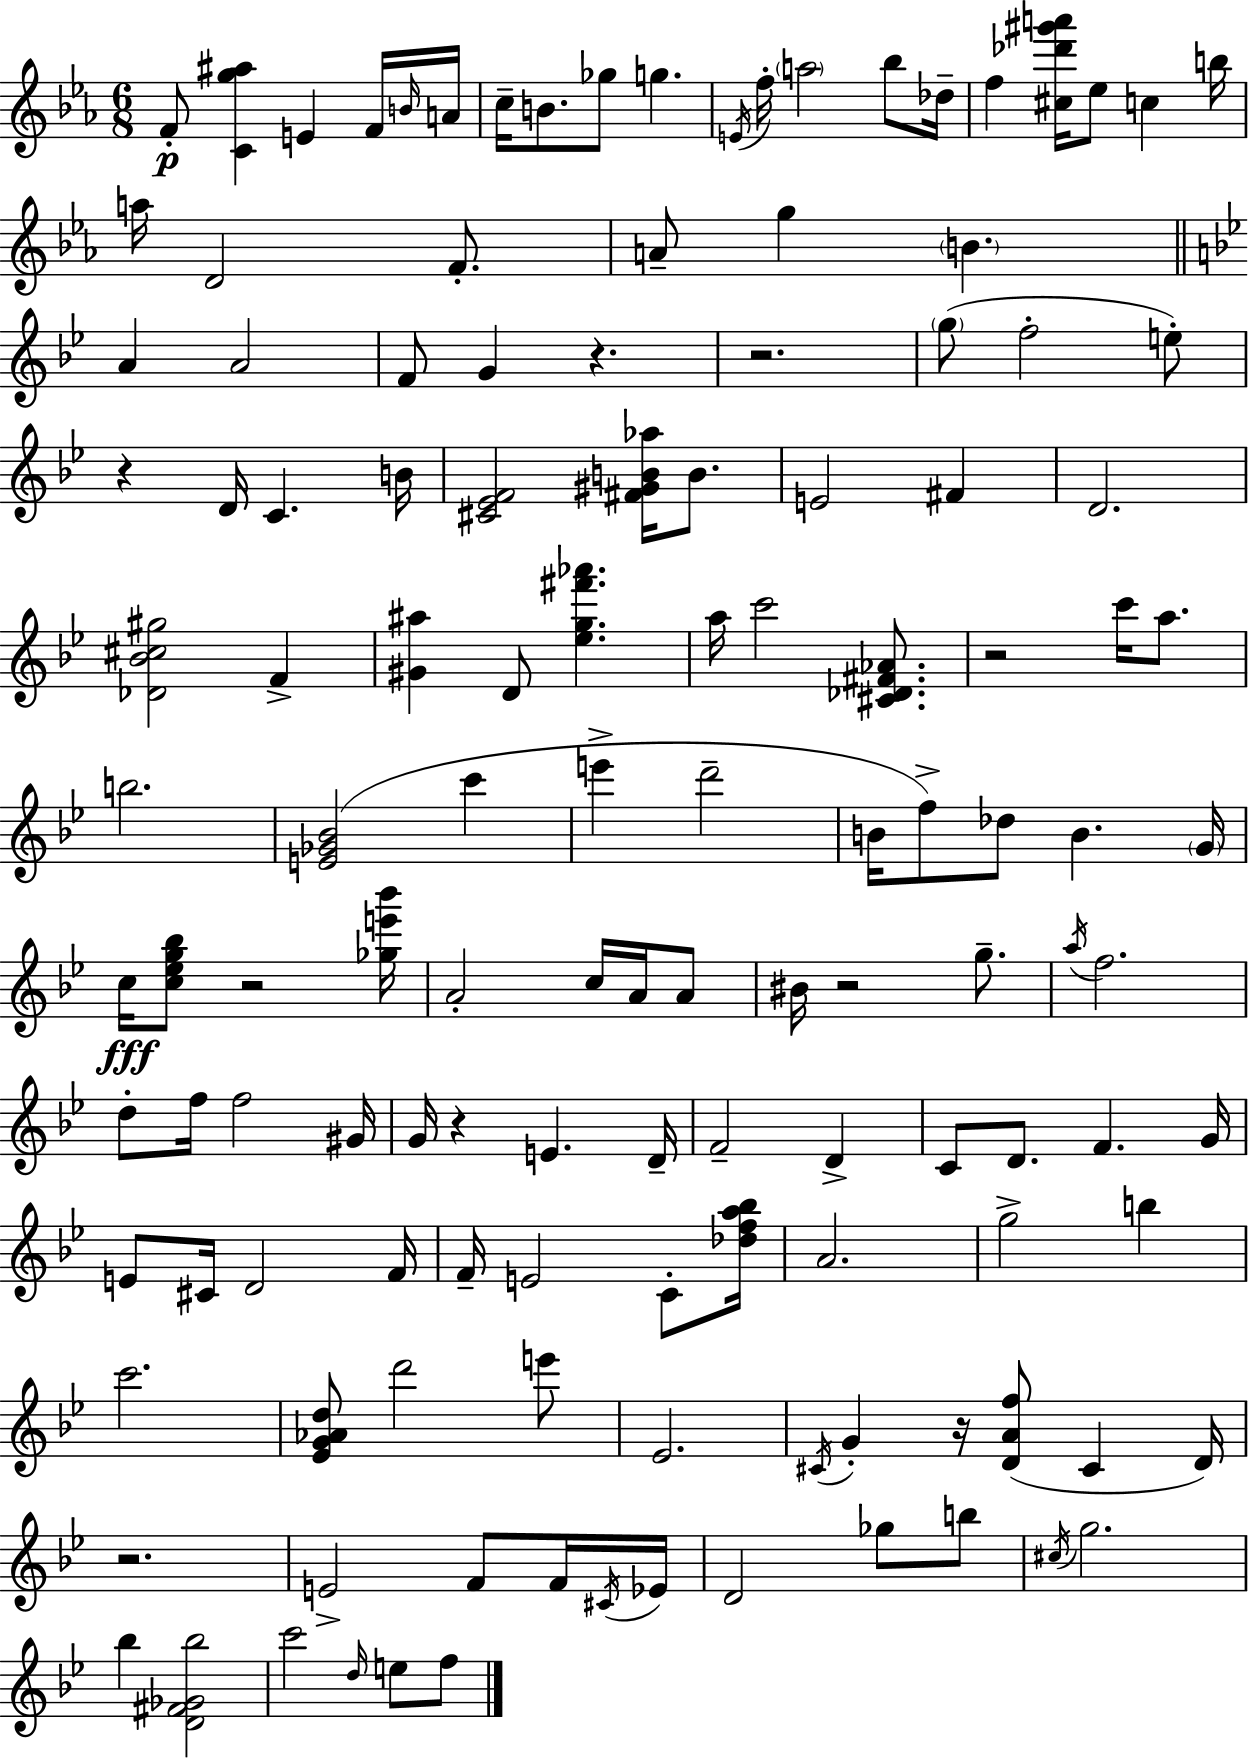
{
  \clef treble
  \numericTimeSignature
  \time 6/8
  \key ees \major
  f'8-.\p <c' g'' ais''>4 e'4 f'16 \grace { b'16 } a'16 | c''16-- b'8. ges''8 g''4. | \acciaccatura { e'16 } f''16-. \parenthesize a''2 bes''8 des''16-- | f''4 <cis'' des''' gis''' a'''>16 ees''8 c''4 b''16 | \break a''16 d'2 f'8.-. | a'8-- g''4 \parenthesize b'4. | \bar "||" \break \key bes \major a'4 a'2 | f'8 g'4 r4. | r2. | \parenthesize g''8( f''2-. e''8-.) | \break r4 d'16 c'4. b'16 | <cis' ees' f'>2 <fis' gis' b' aes''>16 b'8. | e'2 fis'4 | d'2. | \break <des' bes' cis'' gis''>2 f'4-> | <gis' ais''>4 d'8 <ees'' g'' fis''' aes'''>4. | a''16 c'''2 <cis' des' fis' aes'>8. | r2 c'''16 a''8. | \break b''2. | <e' ges' bes'>2( c'''4 | e'''4-> d'''2-- | b'16 f''8->) des''8 b'4. \parenthesize g'16 | \break c''16\fff <c'' ees'' g'' bes''>8 r2 <ges'' e''' bes'''>16 | a'2-. c''16 a'16 a'8 | bis'16 r2 g''8.-- | \acciaccatura { a''16 } f''2. | \break d''8-. f''16 f''2 gis'16 | g'16 r4 e'4. d'16-- | f'2-- d'4-> | c'8 d'8. f'4. g'16 | \break e'8 cis'16 d'2 f'16 | f'16-- e'2 c'8-. <des'' f'' a'' bes''>16 | a'2. | g''2-> b''4 | \break c'''2. | <ees' g' aes' d''>8 d'''2 e'''8 | ees'2. | \acciaccatura { cis'16 } g'4-. r16 <d' a' f''>8( cis'4 d'16) | \break r2. | e'2-> f'8 f'16 \acciaccatura { cis'16 } ees'16 | d'2 ges''8 b''8 | \acciaccatura { cis''16 } g''2. | \break bes''4 <d' fis' ges' bes''>2 | c'''2 \grace { d''16 } e''8 f''8 | \bar "|."
}